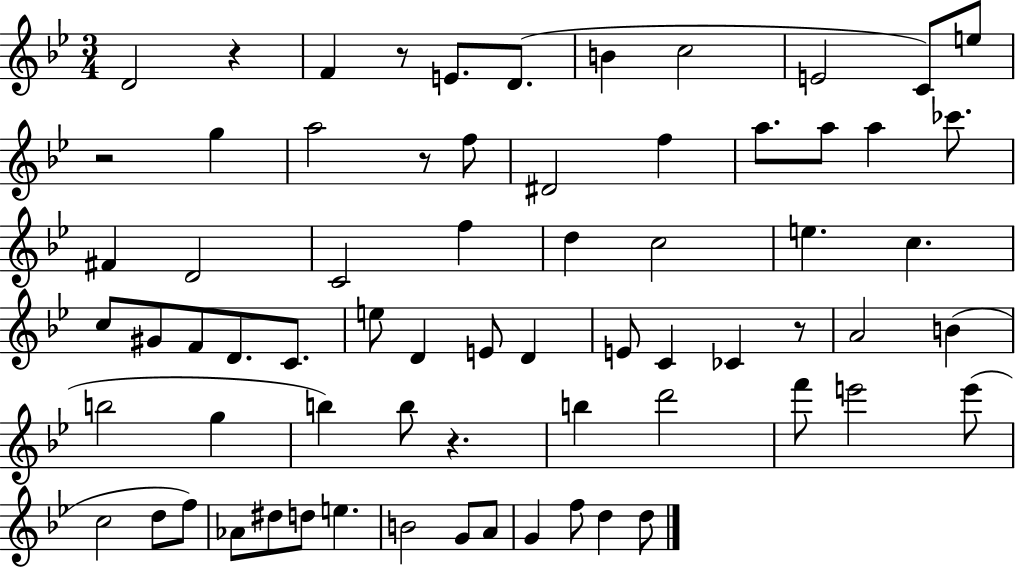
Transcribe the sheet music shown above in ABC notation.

X:1
T:
M:3/4
L:1/8
K:Bb
D4 z2 | F2 z =E3/2 (D3/2 | =B2 c4 | =E4 C) =e |
z4 g2 | a4 z f | ^D4 f2 | a3/2 a a2 _c'3/2 |
^F2 D4 | C4 f2 | d2 c4 | =e3 c3 |
c ^G F D3/2 C3/2 | =e D2 =E D2 | =E C2 _C2 z | A4 (=B2 |
=b4 g2 | =b2) =b z3 | =b2 d'4 | f' =e'4 (=e' |
c4 d f) | _A ^d =d =e3 | =B4 G A | G2 f d2 d |]